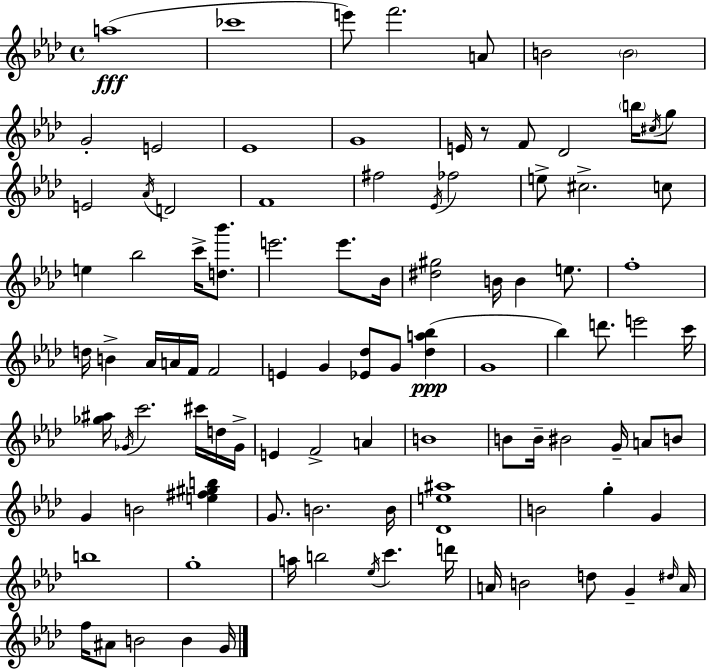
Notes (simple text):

A5/w Cb6/w E6/e F6/h. A4/e B4/h B4/h G4/h E4/h Eb4/w G4/w E4/s R/e F4/e Db4/h B5/s {C#5/s} G5/e E4/h {Ab4/s} D4/h F4/w F#5/h {Eb4/s} Fb5/h E5/e C#5/h. C5/e E5/q Bb5/h C6/s [D5,Bb6]/e. E6/h. E6/e. Bb4/s [D#5,G#5]/h B4/s B4/q E5/e. F5/w D5/s B4/q Ab4/s A4/s F4/s F4/h E4/q G4/q [Eb4,Db5]/e G4/e [Db5,A5,Bb5]/q G4/w Bb5/q D6/e. E6/h C6/s [Gb5,A#5]/s {Gb4/s} C6/h. C#6/s D5/s Gb4/s E4/q F4/h A4/q B4/w B4/e B4/s B#4/h G4/s A4/e B4/e G4/q B4/h [E5,F#5,G#5,B5]/q G4/e. B4/h. B4/s [Db4,E5,A#5]/w B4/h G5/q G4/q B5/w G5/w A5/s B5/h {Eb5/s} C6/q. D6/s A4/s B4/h D5/e G4/q {D#5/s} A4/s F5/s A#4/e B4/h B4/q G4/s